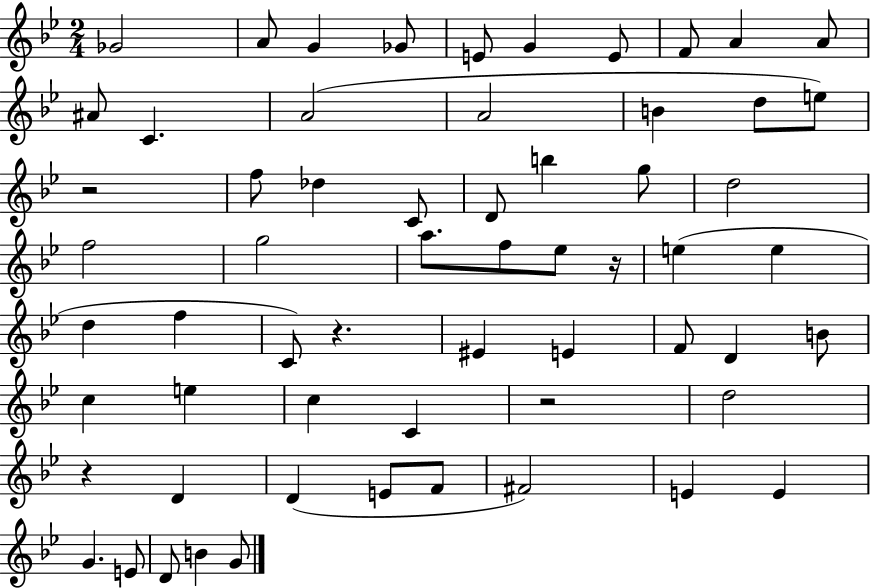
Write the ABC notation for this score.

X:1
T:
M:2/4
L:1/8
K:Bb
_G4 | A G2 _G | =E G2 =E | F A2 A |
^A C3 | (A4 | A4 | =B2 d =e) |
z4 | f _d2 C | D =b2 g | d4 |
f4 | g4 | a3/2 f e z/2 | (=e2 =e2 |
d2 f2 | C) z3 | ^E2 =E2 | F D2 =B |
c2 =e2 | c2 C2 | z4 | d4 |
z2 D2 | (D2 =E F | ^F4) | =E2 =E2 |
G3 =E | D =B2 G |]